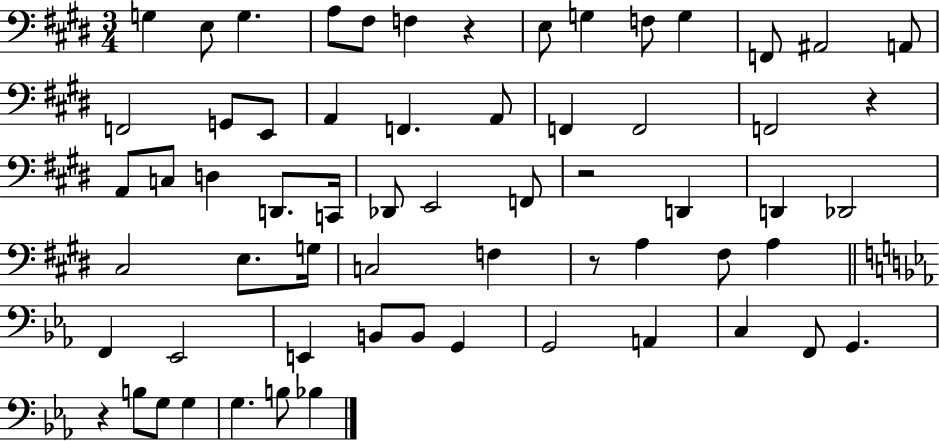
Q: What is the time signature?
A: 3/4